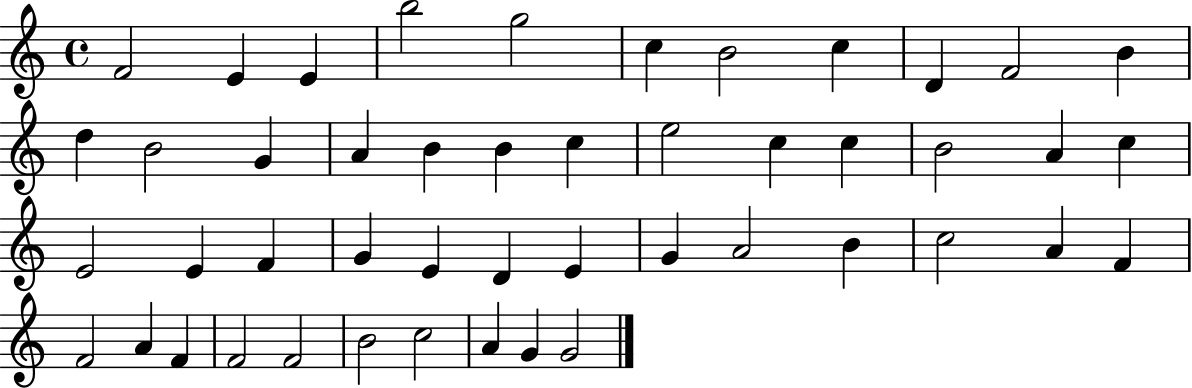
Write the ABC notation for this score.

X:1
T:
M:C
L:1/8
K:C
F4 E2 E2 | b4 g4 | c2 B4 c2 | D2 F4 B2 |
d2 B4 G2 | A2 B2 B2 c2 | e4 c2 c2 | B4 A2 c2 |
E4 E2 F2 | G2 E2 D2 E2 | G2 A4 B2 | c4 A2 F2 |
F4 A2 F2 | F4 F4 | B4 c4 | A2 G2 G4 |]